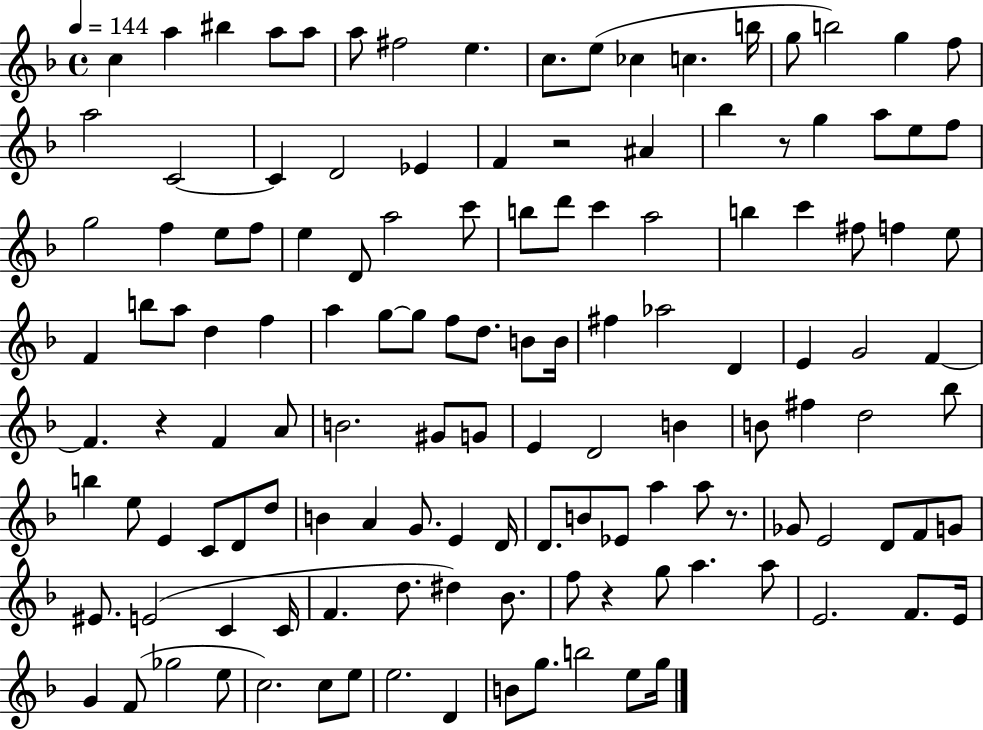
C5/q A5/q B#5/q A5/e A5/e A5/e F#5/h E5/q. C5/e. E5/e Cb5/q C5/q. B5/s G5/e B5/h G5/q F5/e A5/h C4/h C4/q D4/h Eb4/q F4/q R/h A#4/q Bb5/q R/e G5/q A5/e E5/e F5/e G5/h F5/q E5/e F5/e E5/q D4/e A5/h C6/e B5/e D6/e C6/q A5/h B5/q C6/q F#5/e F5/q E5/e F4/q B5/e A5/e D5/q F5/q A5/q G5/e G5/e F5/e D5/e. B4/e B4/s F#5/q Ab5/h D4/q E4/q G4/h F4/q F4/q. R/q F4/q A4/e B4/h. G#4/e G4/e E4/q D4/h B4/q B4/e F#5/q D5/h Bb5/e B5/q E5/e E4/q C4/e D4/e D5/e B4/q A4/q G4/e. E4/q D4/s D4/e. B4/e Eb4/e A5/q A5/e R/e. Gb4/e E4/h D4/e F4/e G4/e E#4/e. E4/h C4/q C4/s F4/q. D5/e. D#5/q Bb4/e. F5/e R/q G5/e A5/q. A5/e E4/h. F4/e. E4/s G4/q F4/e Gb5/h E5/e C5/h. C5/e E5/e E5/h. D4/q B4/e G5/e. B5/h E5/e G5/s